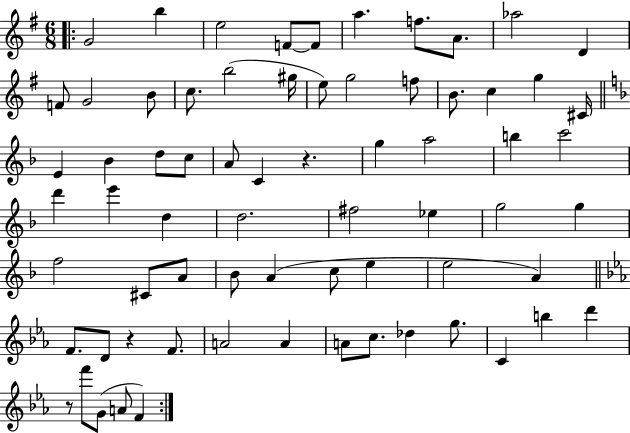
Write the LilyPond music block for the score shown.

{
  \clef treble
  \numericTimeSignature
  \time 6/8
  \key g \major
  \repeat volta 2 { \bar ".|:" g'2 b''4 | e''2 f'8~ f'8 | a''4. f''8. a'8. | aes''2 d'4 | \break f'8 g'2 b'8 | c''8. b''2( gis''16 | e''8) g''2 f''8 | b'8. c''4 g''4 cis'16 | \break \bar "||" \break \key f \major e'4 bes'4 d''8 c''8 | a'8 c'4 r4. | g''4 a''2 | b''4 c'''2 | \break d'''4 e'''4 d''4 | d''2. | fis''2 ees''4 | g''2 g''4 | \break f''2 cis'8 a'8 | bes'8 a'4( c''8 e''4 | e''2 a'4) | \bar "||" \break \key c \minor f'8. d'8 r4 f'8. | a'2 a'4 | a'8 c''8. des''4 g''8. | c'4 b''4 d'''4 | \break r8 f'''8 g'8( a'8 f'4) | }
}